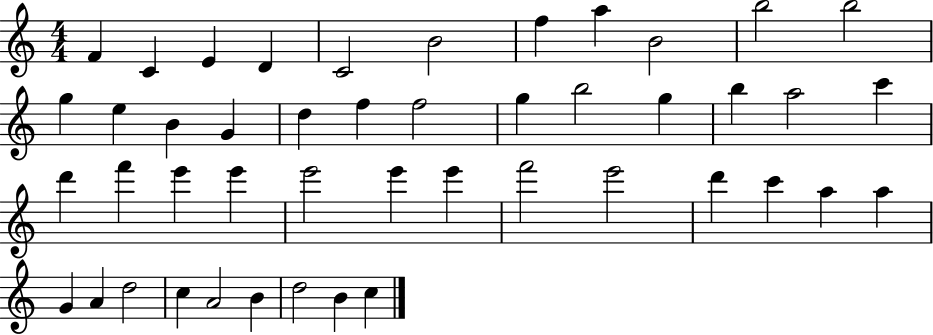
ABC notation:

X:1
T:
M:4/4
L:1/8
K:C
F2 C2 E2 D2 | C4 B4 | f2 a2 B4 | b4 b4 |
g2 e2 B2 G2 | d2 f2 f4 | g2 b4 g2 | b2 a4 c'2 |
d'2 f'2 e'2 e'2 | e'4 e'2 e'2 | f'4 e'4 | d'2 c'2 a2 a2 |
G2 A2 d4 | c2 A4 B2 | d4 B2 c2 |]